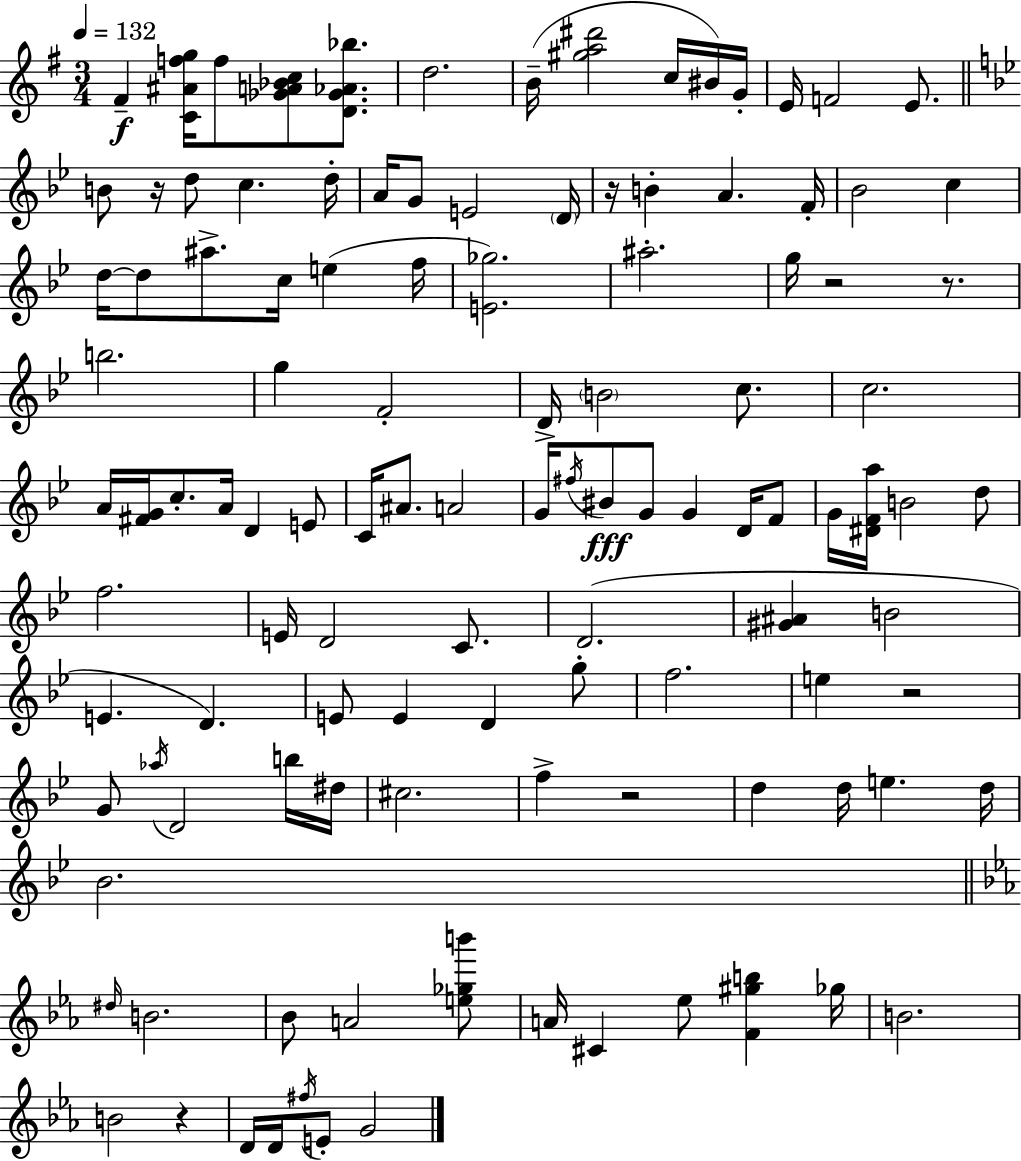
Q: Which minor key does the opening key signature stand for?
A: E minor